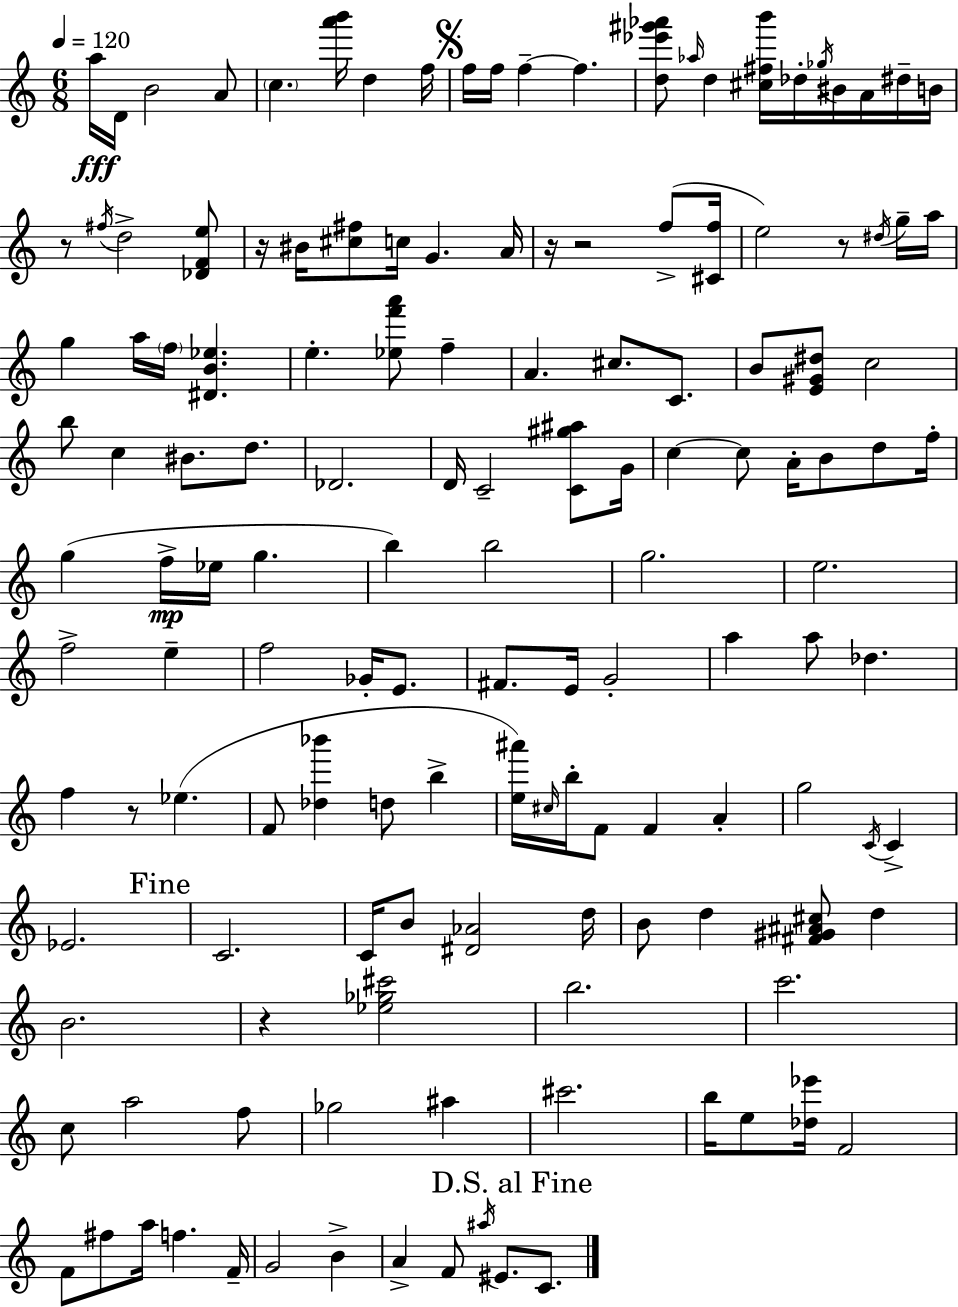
{
  \clef treble
  \numericTimeSignature
  \time 6/8
  \key a \minor
  \tempo 4 = 120
  a''16\fff d'16 b'2 a'8 | \parenthesize c''4. <a''' b'''>16 d''4 f''16 | \mark \markup { \musicglyph "scripts.segno" } f''16 f''16 f''4--~ f''4. | <d'' ees''' gis''' aes'''>8 \grace { aes''16 } d''4 <cis'' fis'' b'''>16 des''16-. \acciaccatura { ges''16 } bis'16 a'16 dis''16-- b'16 | \break r8 \acciaccatura { fis''16 } d''2-> <des' f' e''>8 | r16 bis'16 <cis'' fis''>8 c''16 g'4. a'16 | r16 r2 f''8->( <cis' f''>16 | e''2) r8 \acciaccatura { dis''16 } g''16-- a''16 | \break g''4 a''16 \parenthesize f''16 <dis' b' ees''>4. | e''4.-. <ees'' f''' a'''>8 f''4-- | a'4. cis''8. c'8. | b'8 <e' gis' dis''>8 c''2 | \break b''8 c''4 bis'8. d''8. | des'2. | d'16 c'2-- <c' gis'' ais''>8 g'16 | c''4~ c''8 a'16-. b'8 d''8 f''16-. | \break g''4( f''16->\mp ees''16 g''4. | b''4) b''2 | g''2. | e''2. | \break f''2-> e''4-- | f''2 ges'16-. e'8. | fis'8. e'16 g'2-. | a''4 a''8 des''4. | \break f''4 r8 ees''4.( | f'8 <des'' bes'''>4 d''8 b''4-> | <e'' ais'''>16) \grace { cis''16 } b''16-. f'8 f'4 a'4-. | g''2 \acciaccatura { c'16 } c'4-> | \break ees'2. | \once \override Score.RehearsalMark.break-visibility = #begin-of-line-invisible \once \override Score.RehearsalMark.self-alignment-X = #RIGHT \mark "Fine" c'2. | c'16 b'8 <dis' aes'>2 d''16 | b'8 d''4 <fis' gis' ais' cis''>8 d''4 | \break b'2. | r4 <ees'' ges'' cis'''>2 | b''2. | c'''2. | \break c''8 a''2 f''8 | ges''2 ais''4 | cis'''2. | b''16 e''8 <des'' ees'''>16 f'2 | \break f'8 fis''8 a''16 f''4. f'16-- | g'2 b'4-> | a'4-> f'8 \acciaccatura { ais''16 } eis'8. c'8. | \once \override Score.RehearsalMark.break-visibility = #begin-of-line-invisible \once \override Score.RehearsalMark.self-alignment-X = #RIGHT \mark "D.S. al Fine" \bar "|."
}